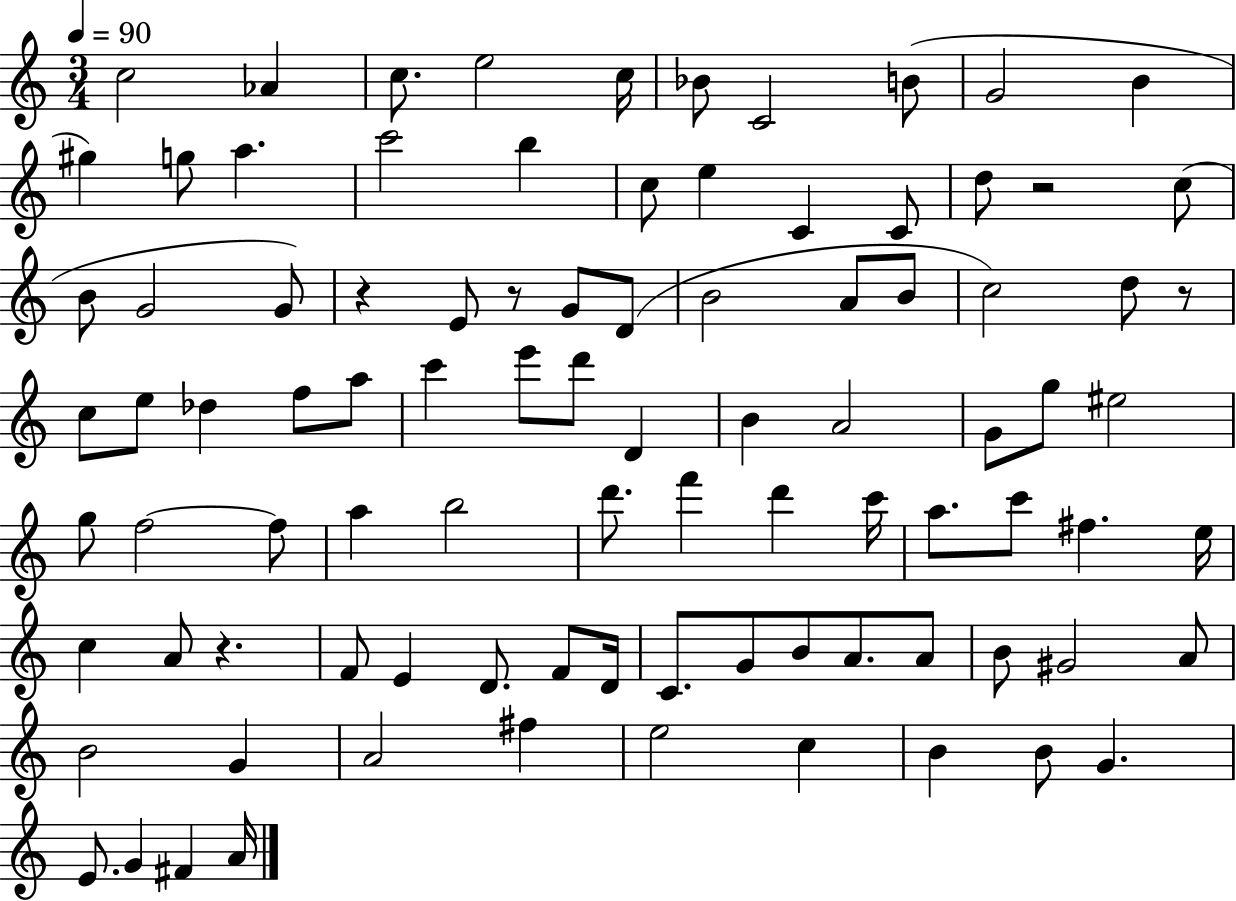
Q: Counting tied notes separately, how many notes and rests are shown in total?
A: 92